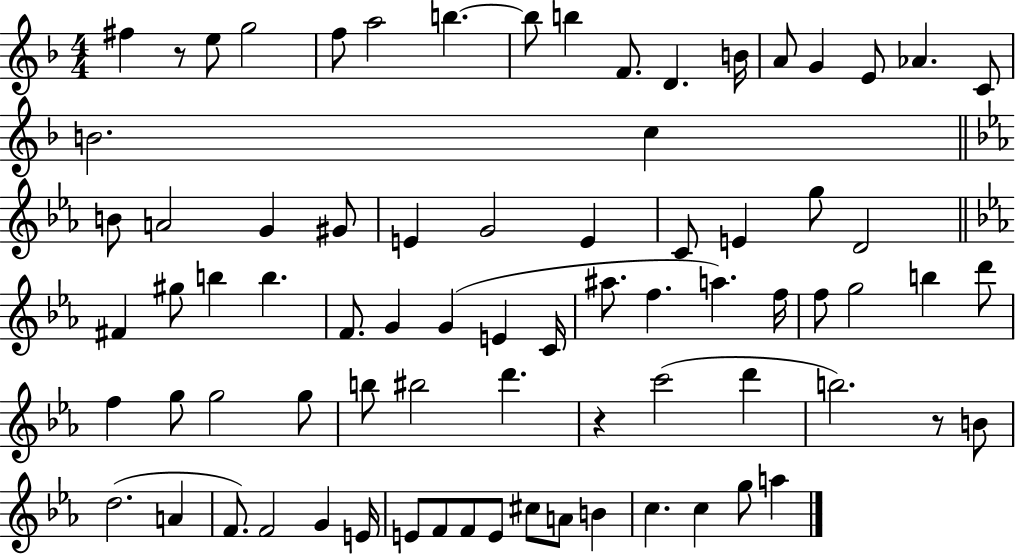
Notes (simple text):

F#5/q R/e E5/e G5/h F5/e A5/h B5/q. B5/e B5/q F4/e. D4/q. B4/s A4/e G4/q E4/e Ab4/q. C4/e B4/h. C5/q B4/e A4/h G4/q G#4/e E4/q G4/h E4/q C4/e E4/q G5/e D4/h F#4/q G#5/e B5/q B5/q. F4/e. G4/q G4/q E4/q C4/s A#5/e. F5/q. A5/q. F5/s F5/e G5/h B5/q D6/e F5/q G5/e G5/h G5/e B5/e B#5/h D6/q. R/q C6/h D6/q B5/h. R/e B4/e D5/h. A4/q F4/e. F4/h G4/q E4/s E4/e F4/e F4/e E4/e C#5/e A4/e B4/q C5/q. C5/q G5/e A5/q